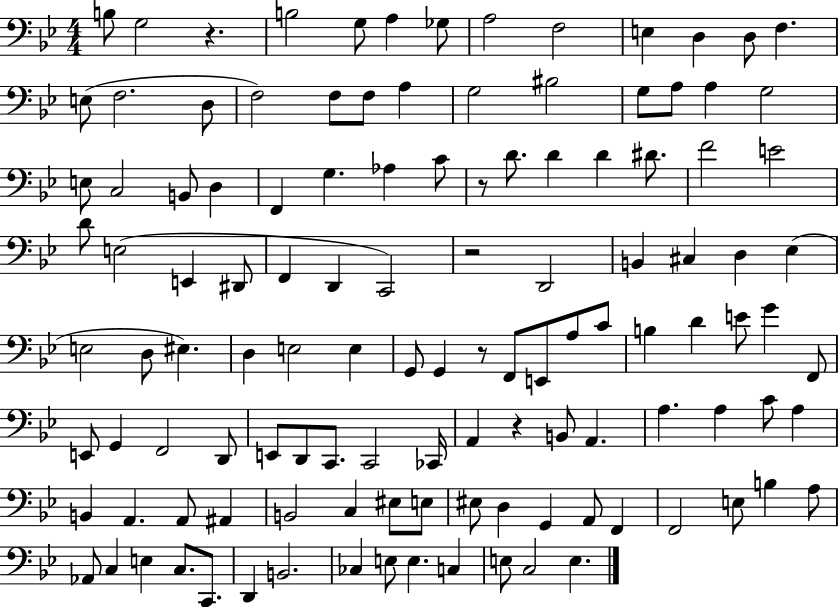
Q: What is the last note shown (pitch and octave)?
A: E3